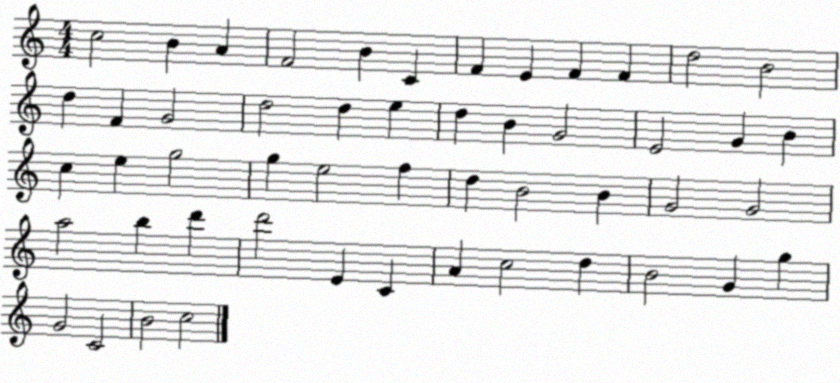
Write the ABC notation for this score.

X:1
T:
M:4/4
L:1/8
K:C
c4 B2 A2 | F4 B2 C2 | F2 E2 F2 F2 | d4 B4 |
d2 F2 G4 | d4 d2 e2 | d2 B2 G4 | E4 G2 B2 |
c2 e2 g4 | g2 e4 f2 | d2 B4 B2 | G4 G4 |
a4 b2 d'2 | d'4 E2 C2 | A2 c4 d2 | B4 G2 g2 |
G4 C4 | B4 c4 |]